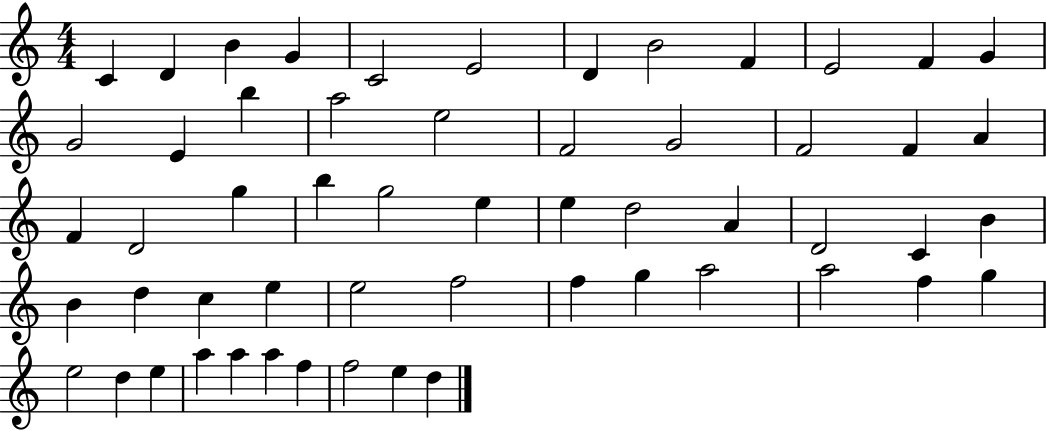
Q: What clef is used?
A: treble